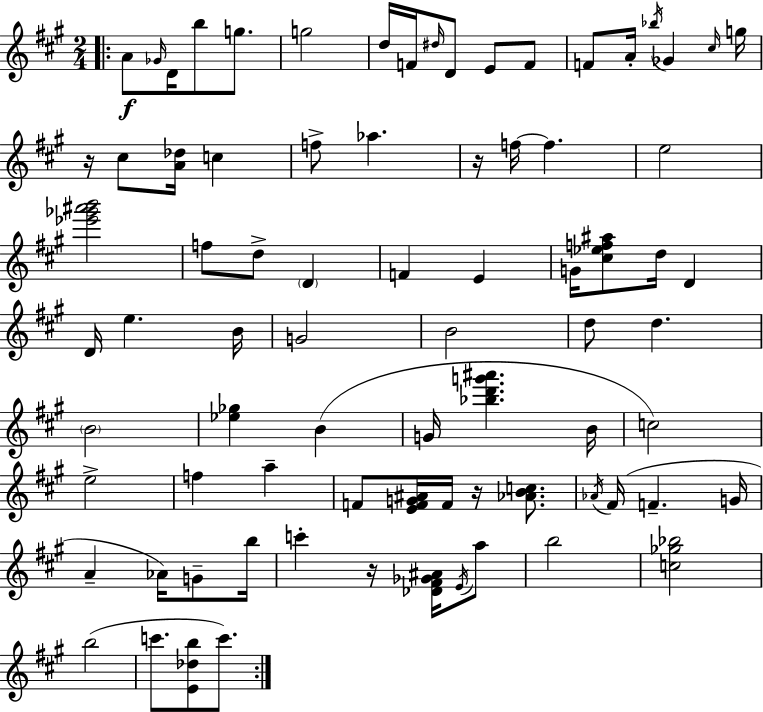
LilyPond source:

{
  \clef treble
  \numericTimeSignature
  \time 2/4
  \key a \major
  \repeat volta 2 { \bar ".|:" a'8\f \grace { ges'16 } d'16 b''8 g''8. | g''2 | d''16 f'16 \grace { dis''16 } d'8 e'8 f'8 | f'8 a'16-. \acciaccatura { bes''16 } ges'4 \grace { cis''16 } g''16 | \break r16 cis''8 <a' des''>16 c''4 | f''8-> aes''4. | r16 f''16~ f''4. | e''2 | \break <ees''' ges''' ais''' b'''>2 | f''8 d''8-> \parenthesize d'4 | f'4 e'4 | g'16 <cis'' ees'' f'' ais''>8 d''16 d'4 | \break d'16 e''4. b'16 | g'2 | b'2 | d''8 d''4. | \break \parenthesize b'2 | <ees'' ges''>4 b'4( | g'16 <bes'' d''' g''' ais'''>4. b'16 | c''2) | \break e''2-> | f''4 a''4-- | f'8 <e' f' g' ais'>16 f'16 r16 <aes' b' c''>8. | \acciaccatura { aes'16 } fis'16( f'4.-- g'16 | \break a'4-- aes'16) g'8-- b''16 | c'''4-. r16 <des' fis' ges' ais'>16 \acciaccatura { e'16 } a''8 | b''2 | <c'' ges'' bes''>2 | \break b''2( | c'''8. <e' des'' b''>8 c'''8.) | }
}